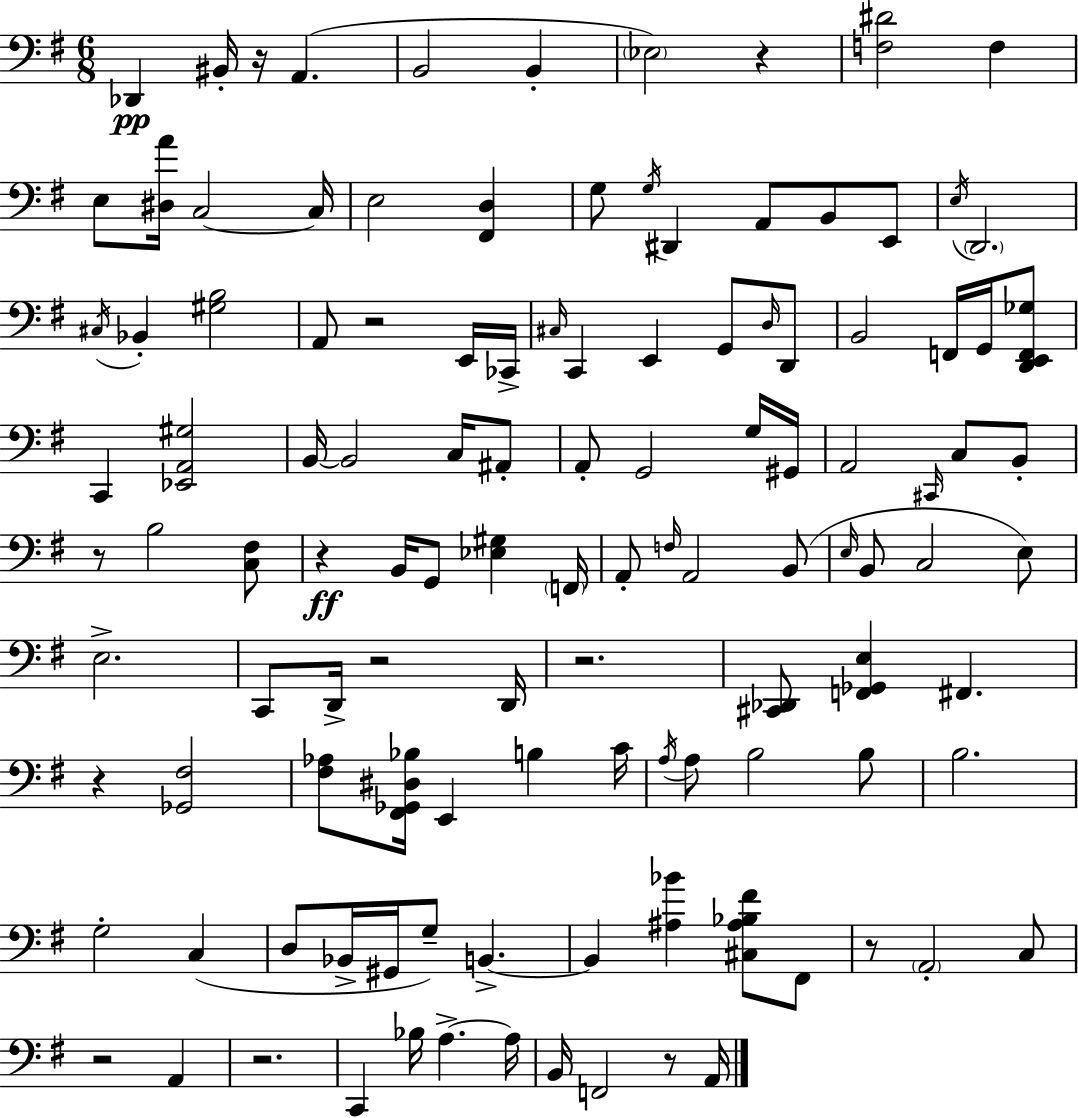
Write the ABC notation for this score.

X:1
T:
M:6/8
L:1/8
K:Em clef=bass
!pp!_D,,2 .^B,,/2 z/2 (A,,3 | B,,4 .B,,2 | _E,4) z2 | [=F,^D]4 =F,2 |
E, [^D,A]/2 C,4- C,/2 | E,4 [F,,D,]2 | G, {/G,/2} ^D,,2 A,, B,, E,, | {/E,/2} D,,6 |
{/^C,/2} ._B,,2 [^G,=B,]4 | A,, z4 E,,/2 !accent!_C,,/2 | {^C,/2} =C,,2 E,,2 G,, {D,/2} D,, | B,,4 =F,,/2 G,,/2 [D,,E,,=F,,_G,] |
C,,2 [_E,,A,,^G,]4 | B,,/2- B,,4 C,/2 .^A,, | .A,, G,,4 G,/2 ^G,,/2 | A,,4 {^C,,/2} =C, .B,, |
z B,4 [C,F,] | !ff!z2 B,,/2 G,, [_E,^G,]2 =F,,/2 | .A,, {=F,/2} A,,4 (B,, | {E,/2} B,, C,4 E,) |
!accent!E,6 | C,, !accent!D,,/2 z4 D,,/2 | z6 | [^C,,_D,,] [=F,,_G,,E,]2 ^F,,3 |
z2 [_G,,F,]4 | [F,_A,] [F,,_G,,^D,_B,]/2 E,,2 =B,2 C/2 | {/A,/2} A, B,4 B, | B,6 |
.G,4 (C,2 | D, !accent!_B,,/2 ^G,,/2 !tenuto!=G,) !accent!=B,,3- | B,,2 [^A,_B]2 [^C,^A,_B,F] F,, | z .A,,4 C, |
z4 A,,2 | z6 | C,,2 _B,/2 !accent!A,3- A,/2 | B,,/2 =F,,4 z A,,/2 |]